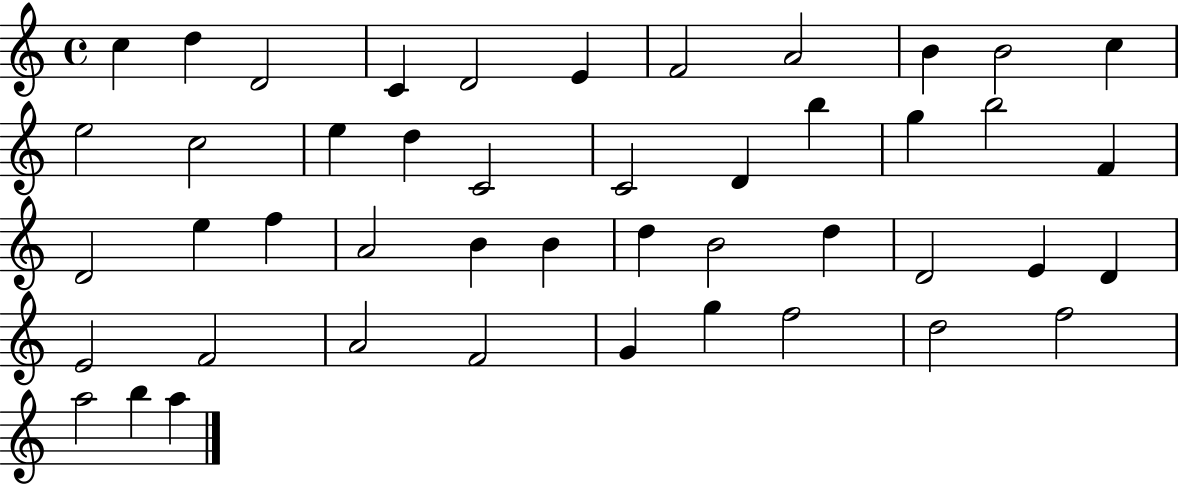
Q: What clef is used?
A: treble